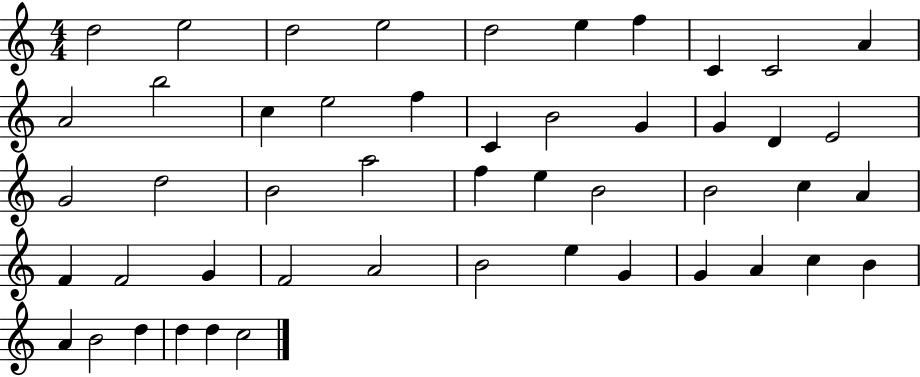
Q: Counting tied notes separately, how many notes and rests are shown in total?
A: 49